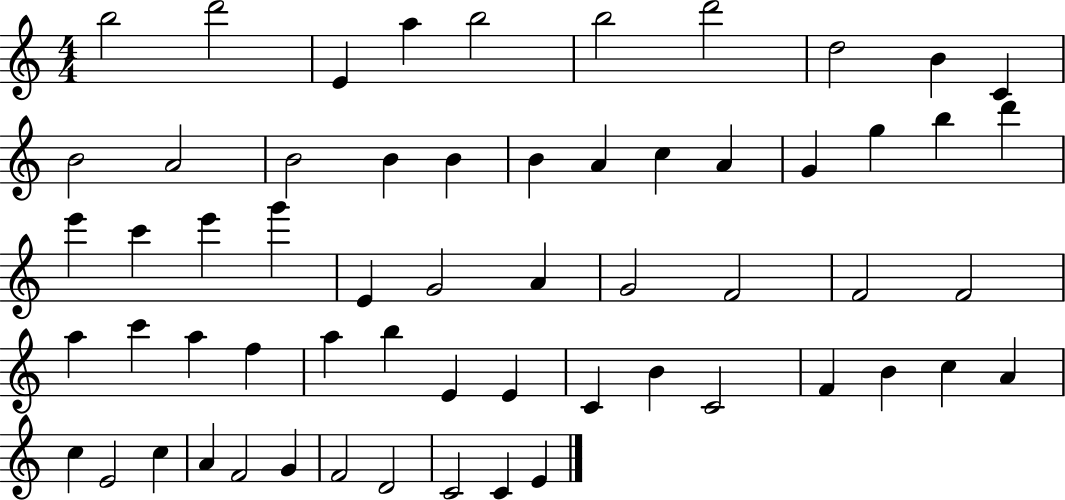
{
  \clef treble
  \numericTimeSignature
  \time 4/4
  \key c \major
  b''2 d'''2 | e'4 a''4 b''2 | b''2 d'''2 | d''2 b'4 c'4 | \break b'2 a'2 | b'2 b'4 b'4 | b'4 a'4 c''4 a'4 | g'4 g''4 b''4 d'''4 | \break e'''4 c'''4 e'''4 g'''4 | e'4 g'2 a'4 | g'2 f'2 | f'2 f'2 | \break a''4 c'''4 a''4 f''4 | a''4 b''4 e'4 e'4 | c'4 b'4 c'2 | f'4 b'4 c''4 a'4 | \break c''4 e'2 c''4 | a'4 f'2 g'4 | f'2 d'2 | c'2 c'4 e'4 | \break \bar "|."
}